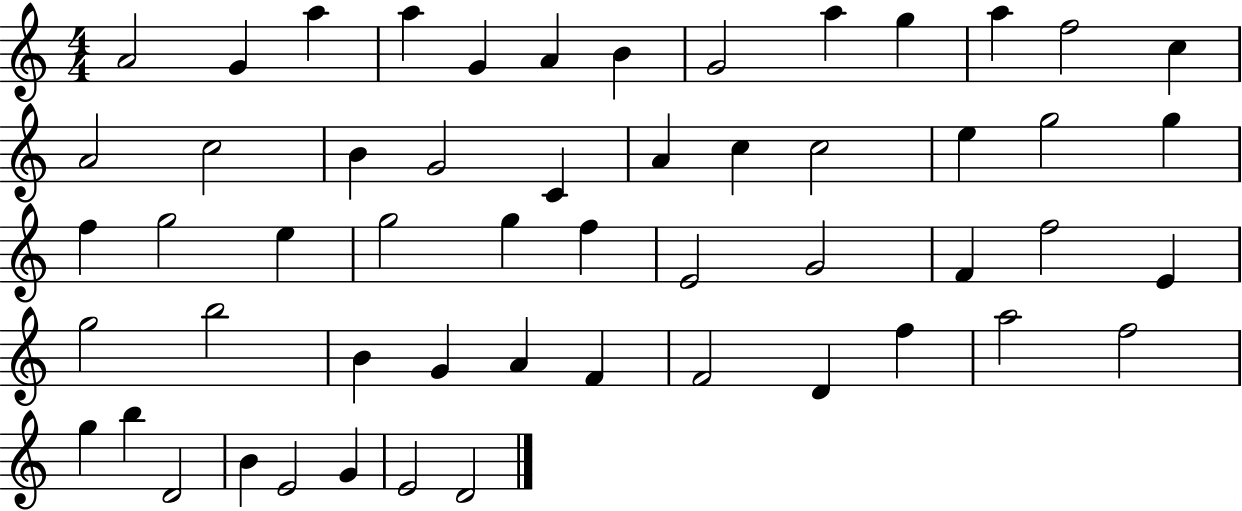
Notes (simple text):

A4/h G4/q A5/q A5/q G4/q A4/q B4/q G4/h A5/q G5/q A5/q F5/h C5/q A4/h C5/h B4/q G4/h C4/q A4/q C5/q C5/h E5/q G5/h G5/q F5/q G5/h E5/q G5/h G5/q F5/q E4/h G4/h F4/q F5/h E4/q G5/h B5/h B4/q G4/q A4/q F4/q F4/h D4/q F5/q A5/h F5/h G5/q B5/q D4/h B4/q E4/h G4/q E4/h D4/h